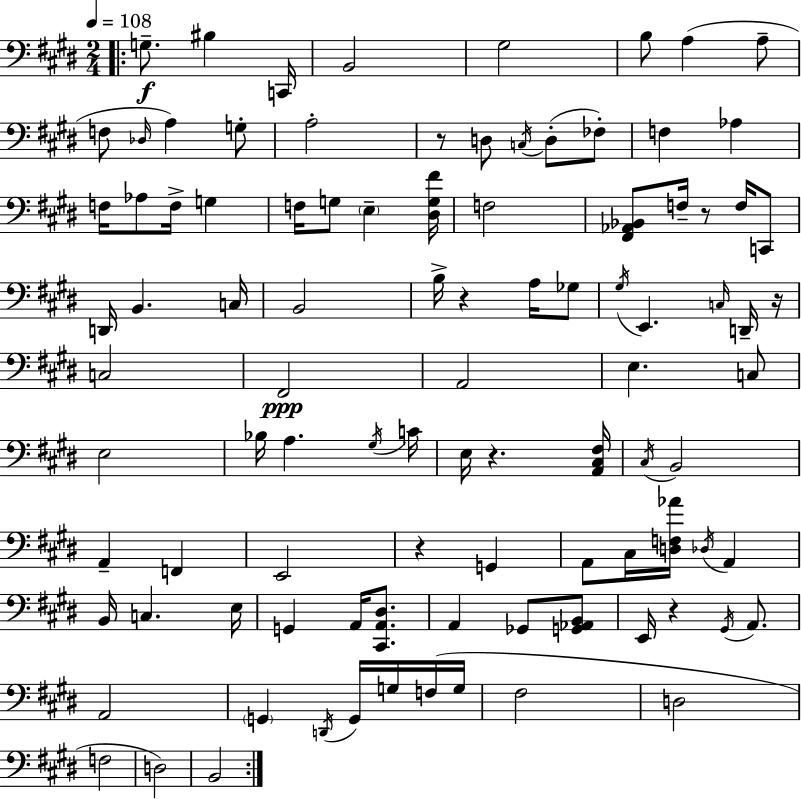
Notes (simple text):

G3/e. B#3/q C2/s B2/h G#3/h B3/e A3/q A3/e F3/e {Db3/s} A3/q G3/e A3/h R/e D3/e {C3/s} D3/e Fb3/e F3/q Ab3/q F3/s Ab3/e F3/s G3/q F3/s G3/e E3/q [D#3,G3,F#4]/s F3/h [F#2,Ab2,Bb2]/e F3/s R/e F3/s C2/e D2/s B2/q. C3/s B2/h B3/s R/q A3/s Gb3/e {G#3/s} E2/q. {C3/s} D2/s R/s C3/h F#2/h A2/h E3/q. C3/e E3/h Bb3/s A3/q. {G#3/s} C4/s E3/s R/q. [A2,C#3,F#3]/s {C#3/s} B2/h A2/q F2/q E2/h R/q G2/q A2/e C#3/s [D3,F3,Ab4]/s {Db3/s} A2/q B2/s C3/q. E3/s G2/q A2/s [C#2,A2,D#3]/e. A2/q Gb2/e [G2,Ab2,B2]/e E2/s R/q {G#2/s} A2/e. A2/h G2/q {D2/s} G2/s G3/s F3/s G3/s F#3/h D3/h F3/h D3/h B2/h